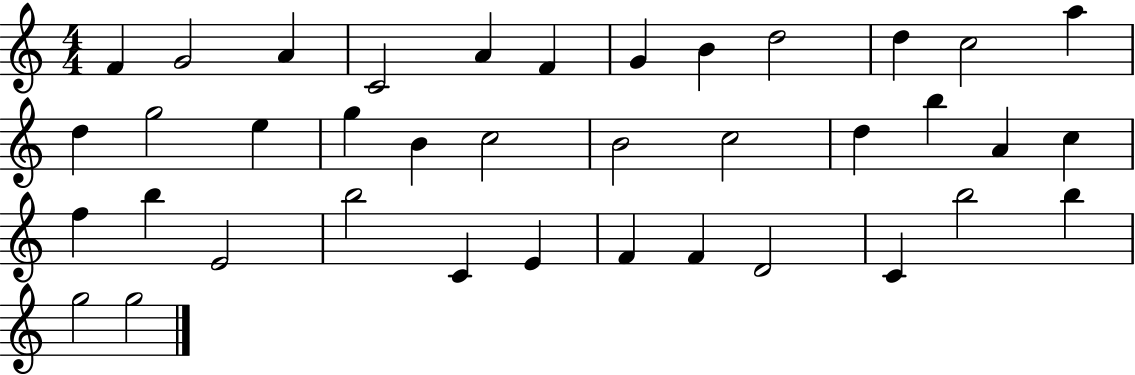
{
  \clef treble
  \numericTimeSignature
  \time 4/4
  \key c \major
  f'4 g'2 a'4 | c'2 a'4 f'4 | g'4 b'4 d''2 | d''4 c''2 a''4 | \break d''4 g''2 e''4 | g''4 b'4 c''2 | b'2 c''2 | d''4 b''4 a'4 c''4 | \break f''4 b''4 e'2 | b''2 c'4 e'4 | f'4 f'4 d'2 | c'4 b''2 b''4 | \break g''2 g''2 | \bar "|."
}